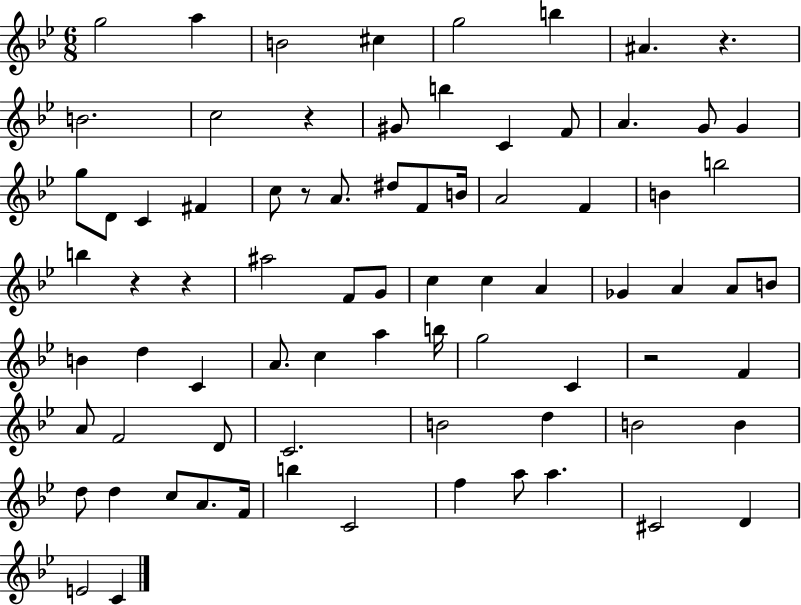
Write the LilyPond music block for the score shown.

{
  \clef treble
  \numericTimeSignature
  \time 6/8
  \key bes \major
  g''2 a''4 | b'2 cis''4 | g''2 b''4 | ais'4. r4. | \break b'2. | c''2 r4 | gis'8 b''4 c'4 f'8 | a'4. g'8 g'4 | \break g''8 d'8 c'4 fis'4 | c''8 r8 a'8. dis''8 f'8 b'16 | a'2 f'4 | b'4 b''2 | \break b''4 r4 r4 | ais''2 f'8 g'8 | c''4 c''4 a'4 | ges'4 a'4 a'8 b'8 | \break b'4 d''4 c'4 | a'8. c''4 a''4 b''16 | g''2 c'4 | r2 f'4 | \break a'8 f'2 d'8 | c'2. | b'2 d''4 | b'2 b'4 | \break d''8 d''4 c''8 a'8. f'16 | b''4 c'2 | f''4 a''8 a''4. | cis'2 d'4 | \break e'2 c'4 | \bar "|."
}